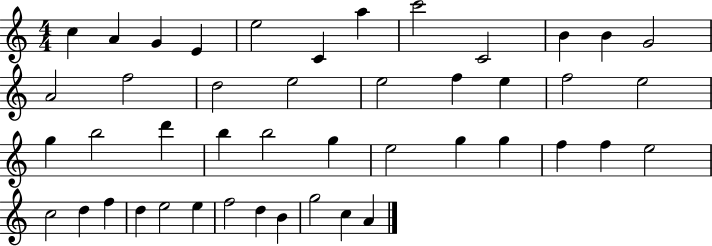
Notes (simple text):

C5/q A4/q G4/q E4/q E5/h C4/q A5/q C6/h C4/h B4/q B4/q G4/h A4/h F5/h D5/h E5/h E5/h F5/q E5/q F5/h E5/h G5/q B5/h D6/q B5/q B5/h G5/q E5/h G5/q G5/q F5/q F5/q E5/h C5/h D5/q F5/q D5/q E5/h E5/q F5/h D5/q B4/q G5/h C5/q A4/q